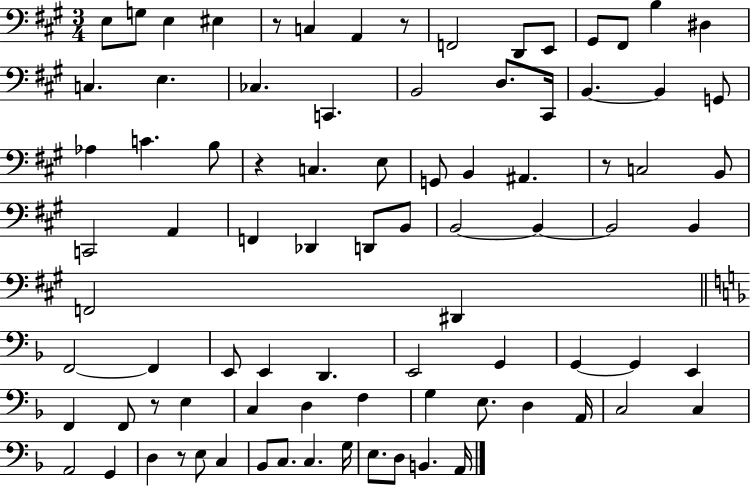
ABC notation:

X:1
T:
M:3/4
L:1/8
K:A clef=bass
E, =G, E,2 ^E,2 | z =C,2 A,,2 z | =F,,4 D,, E,, | G,, F,, B,2 ^D,2 |
=C,3 E,3 | _C,3 =C,,3 | B,,4 D,3/2 C,,/2 | B,,3- B,,2 =G,, |
_A,2 =C3 B, | z2 =C,3 E, | =G,, B,,2 ^A,,3 | z =C,4 B,, |
=C,,4 A,,2 | =F,,2 _D,,2 =D,, B,, | B,,4- B,,2- | B,,4 B,,2 |
=F,,4 ^D,,2 ||
K:F clef=bass
F,,4- F,,2 | E,, E,,2 D,,3 | E,,4 G,,2 | G,,2- G,,2 E,,2 |
F,,2 F,, z E,2 | C,2 D,2 F,2 | G,2 E,3/2 D,2 A,,/2 | C,4 C,2 |
A,,4 G,,2 | D,2 z E, C,2 | B,, C,3/2 C,3 G,/2 | E,3/2 D, =B,,3 A,,/2 |]